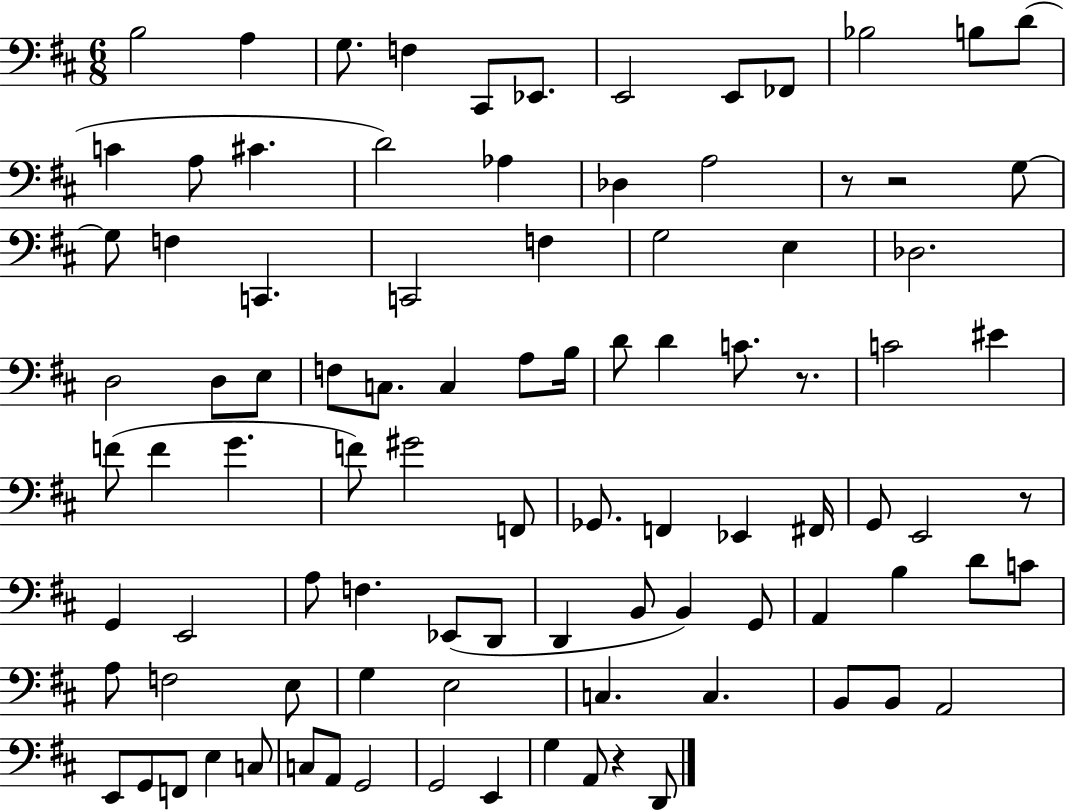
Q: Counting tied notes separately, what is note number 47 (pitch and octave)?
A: F2